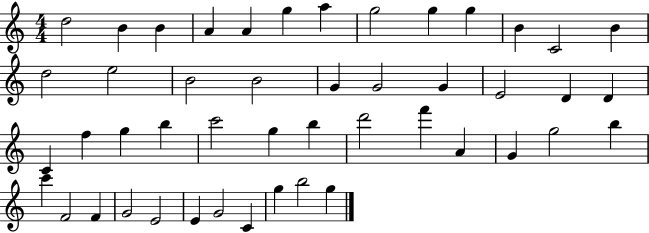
{
  \clef treble
  \numericTimeSignature
  \time 4/4
  \key c \major
  d''2 b'4 b'4 | a'4 a'4 g''4 a''4 | g''2 g''4 g''4 | b'4 c'2 b'4 | \break d''2 e''2 | b'2 b'2 | g'4 g'2 g'4 | e'2 d'4 d'4 | \break c'4 f''4 g''4 b''4 | c'''2 g''4 b''4 | d'''2 f'''4 a'4 | g'4 g''2 b''4 | \break c'''4 f'2 f'4 | g'2 e'2 | e'4 g'2 c'4 | g''4 b''2 g''4 | \break \bar "|."
}